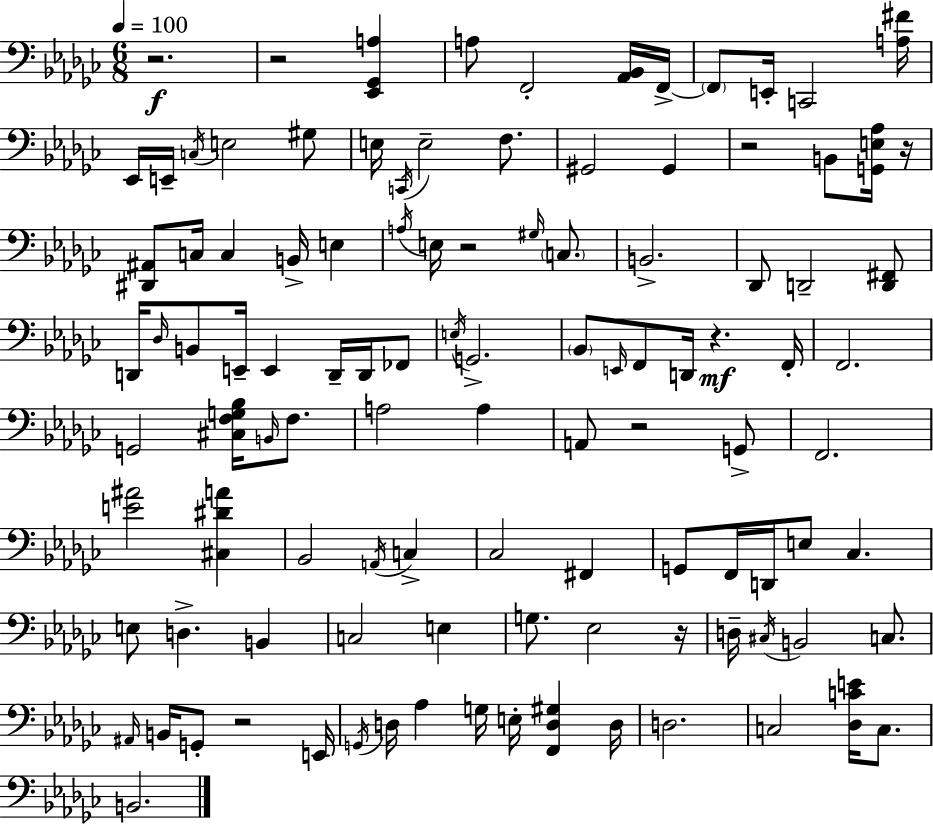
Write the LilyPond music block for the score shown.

{
  \clef bass
  \numericTimeSignature
  \time 6/8
  \key ees \minor
  \tempo 4 = 100
  r2.\f | r2 <ees, ges, a>4 | a8 f,2-. <aes, bes,>16 f,16->~ | \parenthesize f,8 e,16-. c,2 <a fis'>16 | \break ees,16 e,16-- \acciaccatura { c16 } e2 gis8 | e16 \acciaccatura { c,16 } e2-- f8. | gis,2 gis,4 | r2 b,8 <g, e aes>16 r16 | \break <dis, ais,>8 c16 c4 b,16-> e4 | \acciaccatura { a16 } e16 r2 \grace { gis16 } \parenthesize c8. | b,2.-> | des,8 d,2-- <d, fis,>8 | \break d,16 \grace { des16 } b,8 e,16-- e,4 d,16-- d,16 fes,8 | \acciaccatura { e16 } g,2.-> | \parenthesize bes,8 \grace { e,16 } f,8 d,16 r4.\mf f,16-. | f,2. | \break g,2 <cis f g bes>16 \grace { b,16 } f8. | a2 a4 | a,8 r2 g,8-> | f,2. | \break <e' ais'>2 <cis dis' a'>4 | bes,2 \acciaccatura { a,16 } c4-> | ces2 fis,4 | g,8 f,16 d,16 e8 ces4. | \break e8 d4.-> b,4 | c2 e4 | g8. ees2 r16 | d16-- \acciaccatura { cis16 } b,2 c8. | \break \grace { ais,16 } b,16 g,8-. r2 e,16 | \acciaccatura { g,16 } d16 aes4 g16 e16-. <f, d gis>4 d16 | d2. | c2 <des c' e'>16 c8. | \break b,2. | \bar "|."
}